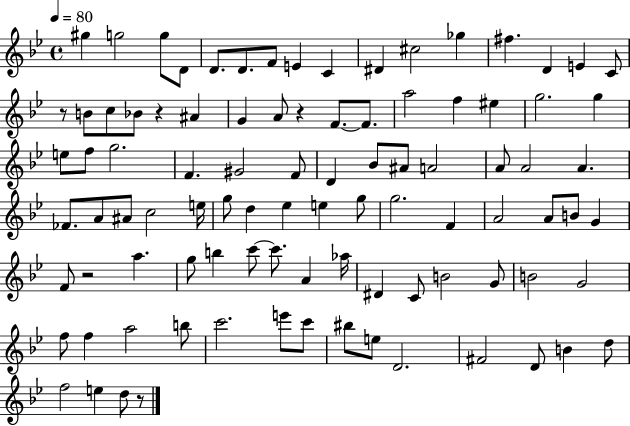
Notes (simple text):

G#5/q G5/h G5/e D4/e D4/e. D4/e. F4/e E4/q C4/q D#4/q C#5/h Gb5/q F#5/q. D4/q E4/q C4/e R/e B4/e C5/e Bb4/e R/q A#4/q G4/q A4/e R/q F4/e. F4/e. A5/h F5/q E#5/q G5/h. G5/q E5/e F5/e G5/h. F4/q. G#4/h F4/e D4/q Bb4/e A#4/e A4/h A4/e A4/h A4/q. Fb4/e. A4/e A#4/e C5/h E5/s G5/e D5/q Eb5/q E5/q G5/e G5/h. F4/q A4/h A4/e B4/e G4/q F4/e R/h A5/q. G5/e B5/q C6/e C6/e. A4/q Ab5/s D#4/q C4/e B4/h G4/e B4/h G4/h F5/e F5/q A5/h B5/e C6/h. E6/e C6/e B#5/e E5/e D4/h. F#4/h D4/e B4/q D5/e F5/h E5/q D5/e R/e